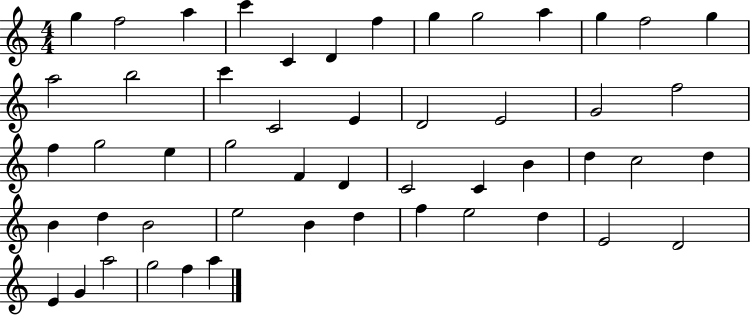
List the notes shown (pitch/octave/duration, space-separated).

G5/q F5/h A5/q C6/q C4/q D4/q F5/q G5/q G5/h A5/q G5/q F5/h G5/q A5/h B5/h C6/q C4/h E4/q D4/h E4/h G4/h F5/h F5/q G5/h E5/q G5/h F4/q D4/q C4/h C4/q B4/q D5/q C5/h D5/q B4/q D5/q B4/h E5/h B4/q D5/q F5/q E5/h D5/q E4/h D4/h E4/q G4/q A5/h G5/h F5/q A5/q